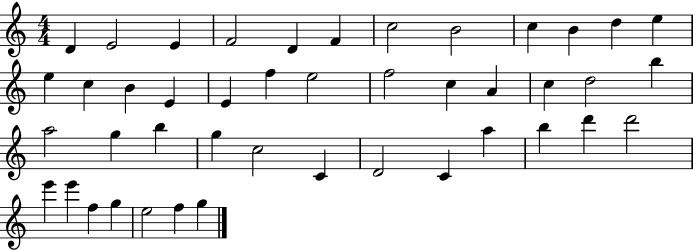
X:1
T:
M:4/4
L:1/8
K:C
D2 E4 E2 | F4 D2 F2 | c4 B4 | c2 B2 d2 e2 |
e2 c2 B2 E2 | E2 f2 e4 | f4 c2 A2 | c2 d4 b2 |
a4 g2 b2 | g2 c4 C2 | D4 C2 a2 | b2 d'2 d'4 |
e'2 e'2 f2 g2 | e4 f2 g2 |]